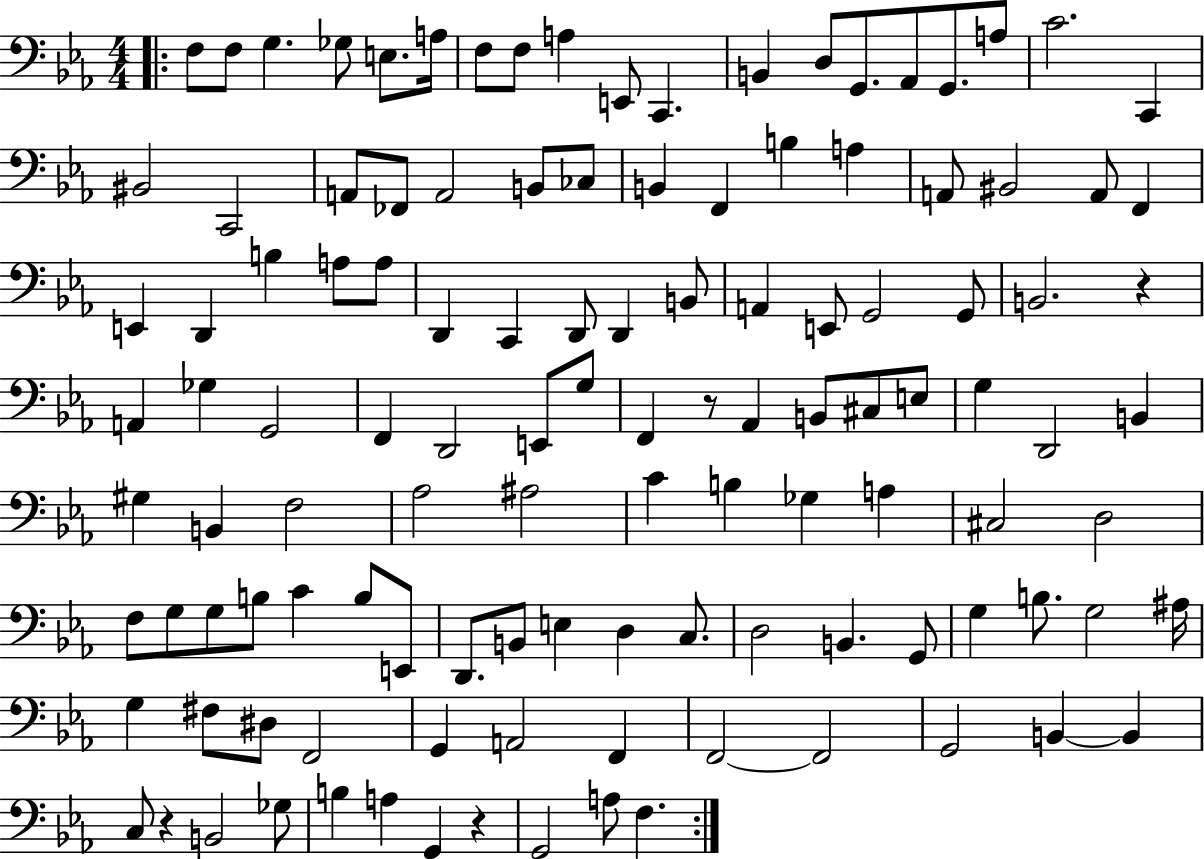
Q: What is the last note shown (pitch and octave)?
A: F3